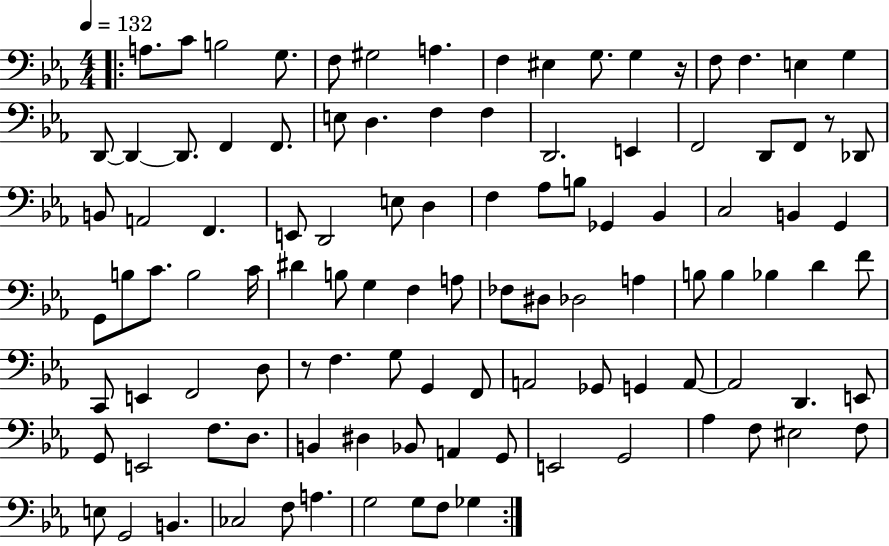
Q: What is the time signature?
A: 4/4